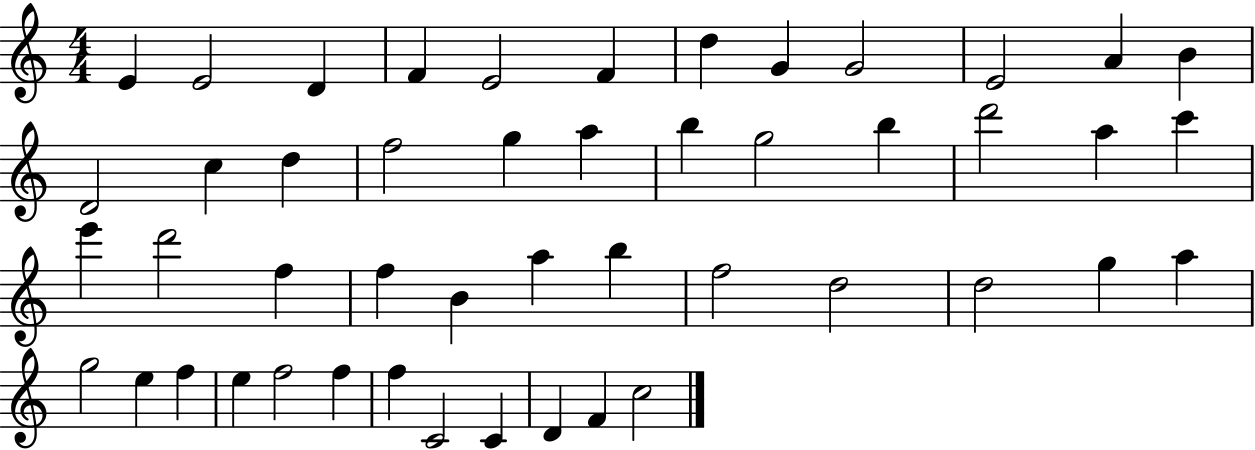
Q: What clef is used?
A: treble